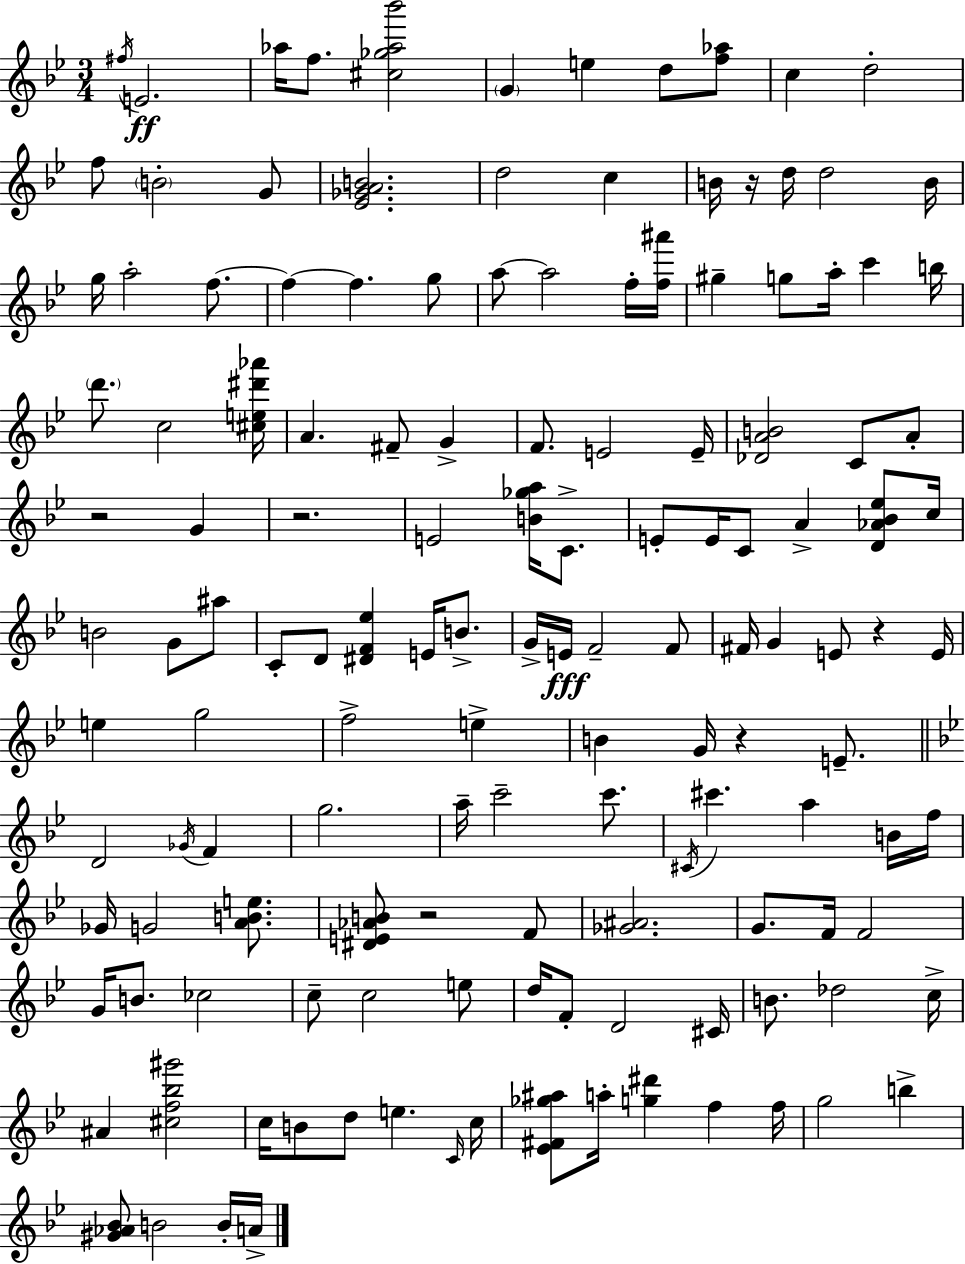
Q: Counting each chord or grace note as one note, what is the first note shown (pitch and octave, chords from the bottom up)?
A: F#5